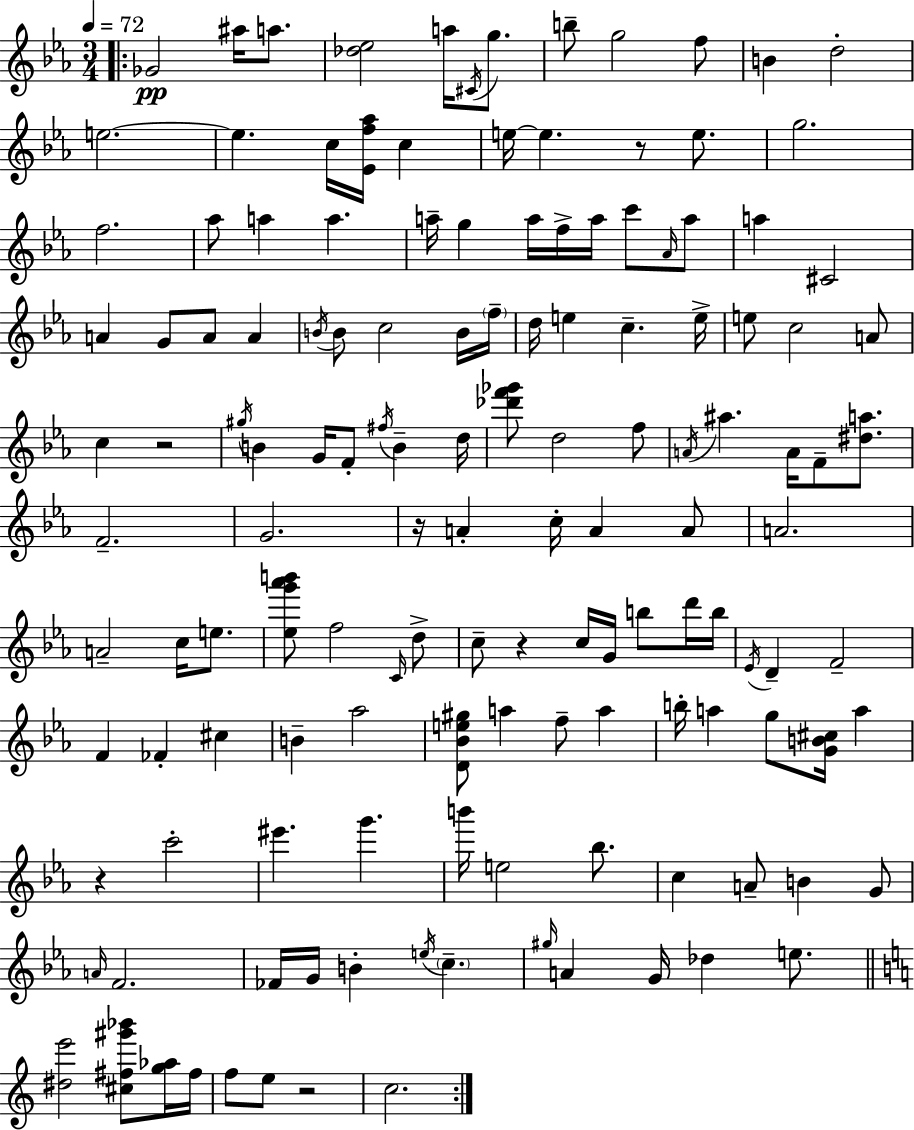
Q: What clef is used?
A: treble